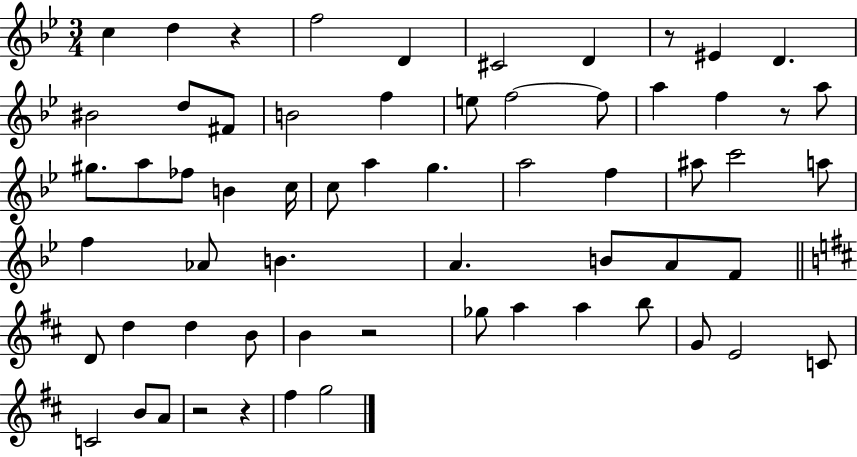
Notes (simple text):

C5/q D5/q R/q F5/h D4/q C#4/h D4/q R/e E#4/q D4/q. B#4/h D5/e F#4/e B4/h F5/q E5/e F5/h F5/e A5/q F5/q R/e A5/e G#5/e. A5/e Fb5/e B4/q C5/s C5/e A5/q G5/q. A5/h F5/q A#5/e C6/h A5/e F5/q Ab4/e B4/q. A4/q. B4/e A4/e F4/e D4/e D5/q D5/q B4/e B4/q R/h Gb5/e A5/q A5/q B5/e G4/e E4/h C4/e C4/h B4/e A4/e R/h R/q F#5/q G5/h